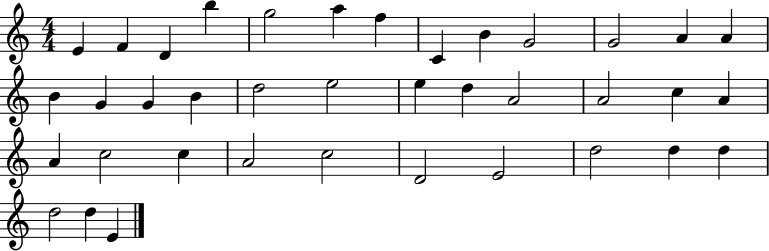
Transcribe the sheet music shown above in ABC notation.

X:1
T:
M:4/4
L:1/8
K:C
E2 F2 D2 b2 | g4 a2 f2 | C2 B2 G4 | G4 A2 A2 |
B2 G2 G2 B2 | d4 e4 | e2 d2 A4 | A4 c2 A2 |
A2 c4 c2 | A4 c4 | D4 E4 | d4 d2 d2 |
d4 d2 E2 |]